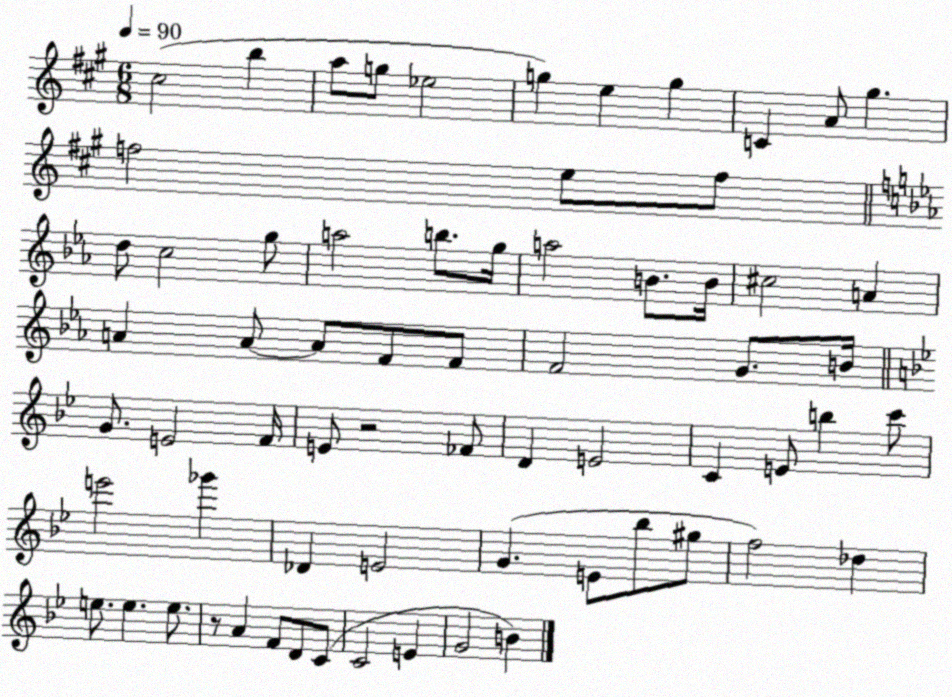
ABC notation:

X:1
T:
M:6/8
L:1/8
Q:1/4=90
K:A
(c4 b2 | a =g _e4 | =g2) e2 =g2 | =C2 A g3 |
=f4 e =f ||
K:Eb
d c4 g | =a4 =b3/2 g/2 | =a4 =B3/2 =B/2 | ^c4 =A2 |
=A2 =A- =A F F | F4 G3/2 =B/2 ||
K:Gm
G3/2 =E4 F/2 | =E z4 _F | D2 =E4 | C2 =E =b2 c' |
=e'4 _g'2 | _D2 =E4 | (G3 =E b ^g | f4) _d2 |
=e3/2 =e3 =e3/2 | z A2 F D (C | C4 =E2 | G4 =B2) |]